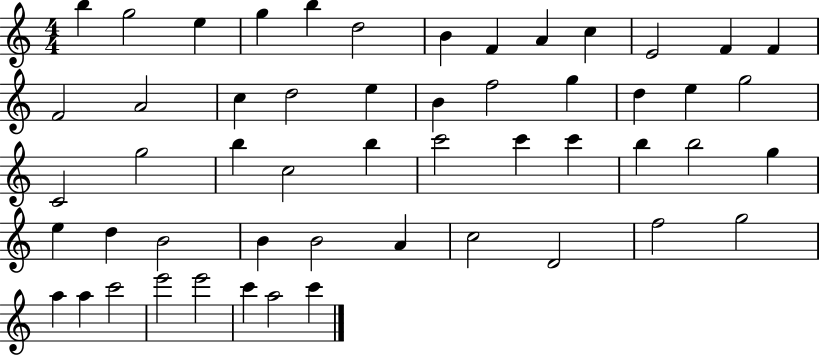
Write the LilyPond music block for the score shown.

{
  \clef treble
  \numericTimeSignature
  \time 4/4
  \key c \major
  b''4 g''2 e''4 | g''4 b''4 d''2 | b'4 f'4 a'4 c''4 | e'2 f'4 f'4 | \break f'2 a'2 | c''4 d''2 e''4 | b'4 f''2 g''4 | d''4 e''4 g''2 | \break c'2 g''2 | b''4 c''2 b''4 | c'''2 c'''4 c'''4 | b''4 b''2 g''4 | \break e''4 d''4 b'2 | b'4 b'2 a'4 | c''2 d'2 | f''2 g''2 | \break a''4 a''4 c'''2 | e'''2 e'''2 | c'''4 a''2 c'''4 | \bar "|."
}